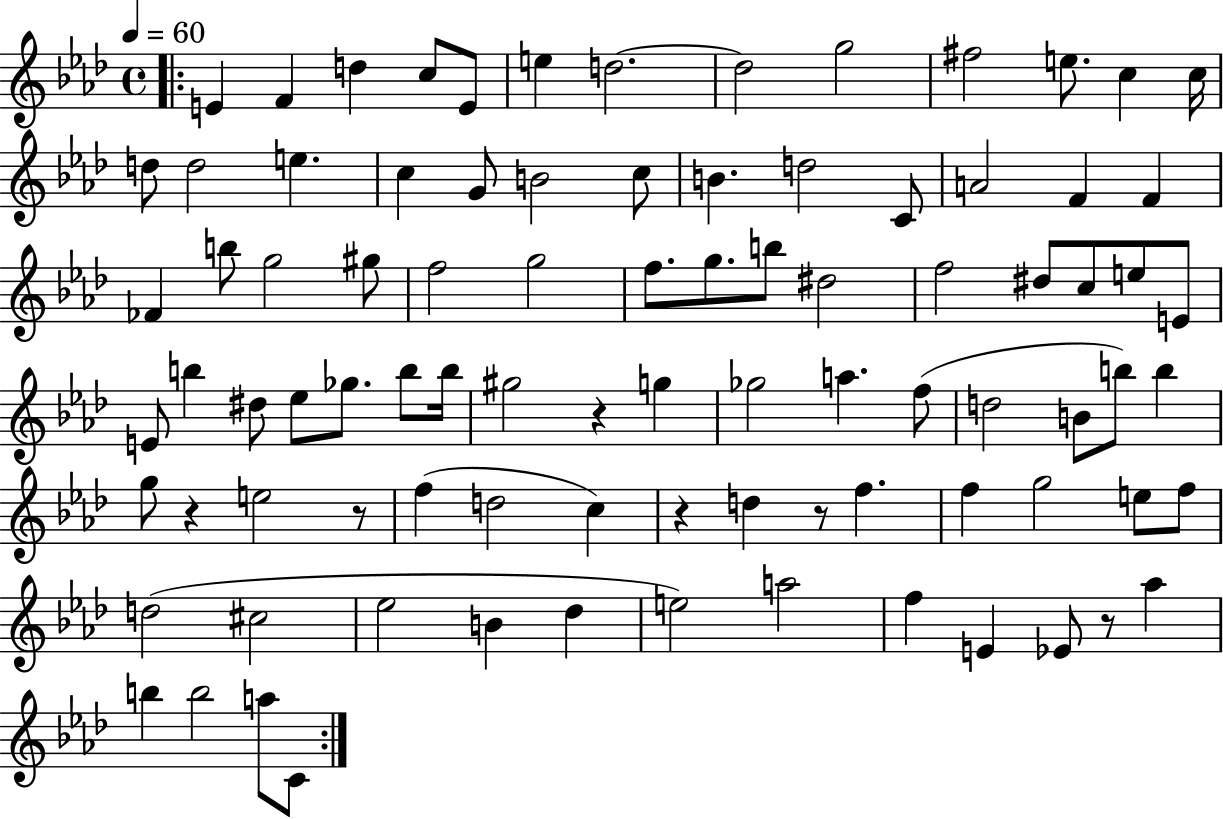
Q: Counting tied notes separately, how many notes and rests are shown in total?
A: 89